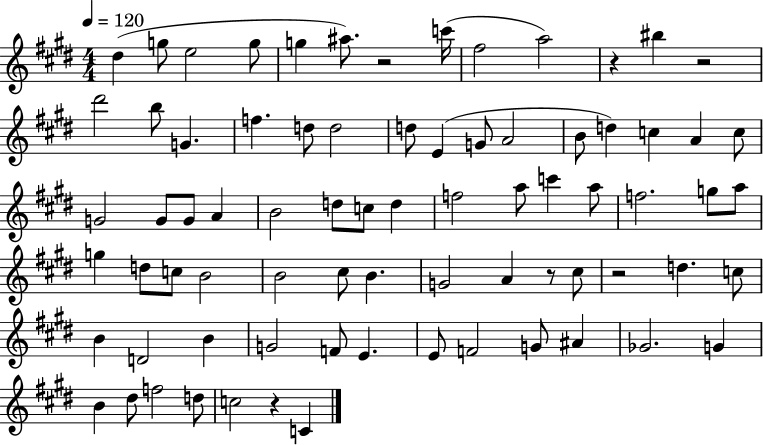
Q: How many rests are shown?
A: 6